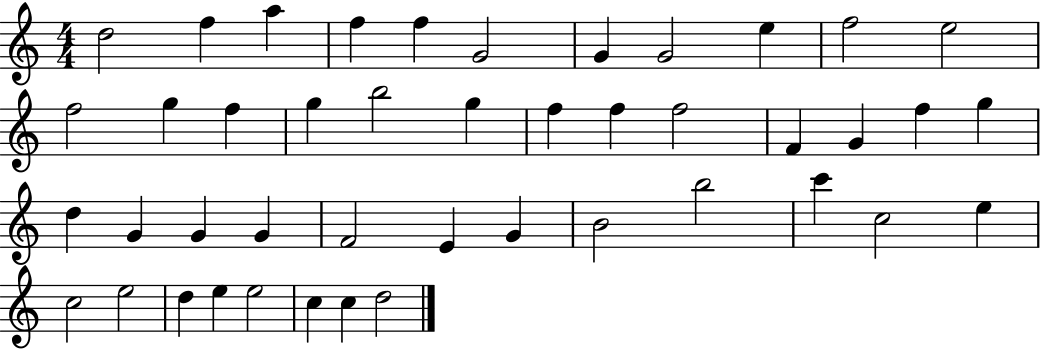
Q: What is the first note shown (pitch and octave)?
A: D5